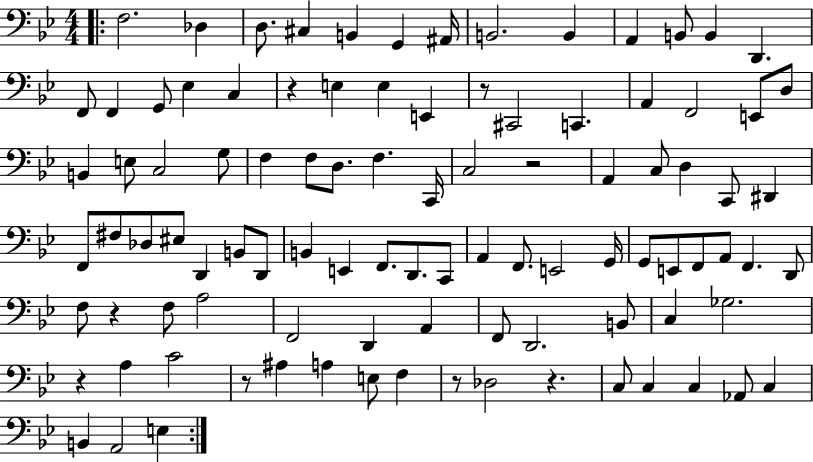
{
  \clef bass
  \numericTimeSignature
  \time 4/4
  \key bes \major
  \repeat volta 2 { \bar ".|:" f2. des4 | d8. cis4 b,4 g,4 ais,16 | b,2. b,4 | a,4 b,8 b,4 d,4. | \break f,8 f,4 g,8 ees4 c4 | r4 e4 e4 e,4 | r8 cis,2 c,4. | a,4 f,2 e,8 d8 | \break b,4 e8 c2 g8 | f4 f8 d8. f4. c,16 | c2 r2 | a,4 c8 d4 c,8 dis,4 | \break f,8 fis8 des8 eis8 d,4 b,8 d,8 | b,4 e,4 f,8. d,8. c,8 | a,4 f,8. e,2 g,16 | g,8 e,8 f,8 a,8 f,4. d,8 | \break f8 r4 f8 a2 | f,2 d,4 a,4 | f,8 d,2. b,8 | c4 ges2. | \break r4 a4 c'2 | r8 ais4 a4 e8 f4 | r8 des2 r4. | c8 c4 c4 aes,8 c4 | \break b,4 a,2 e4 | }
}